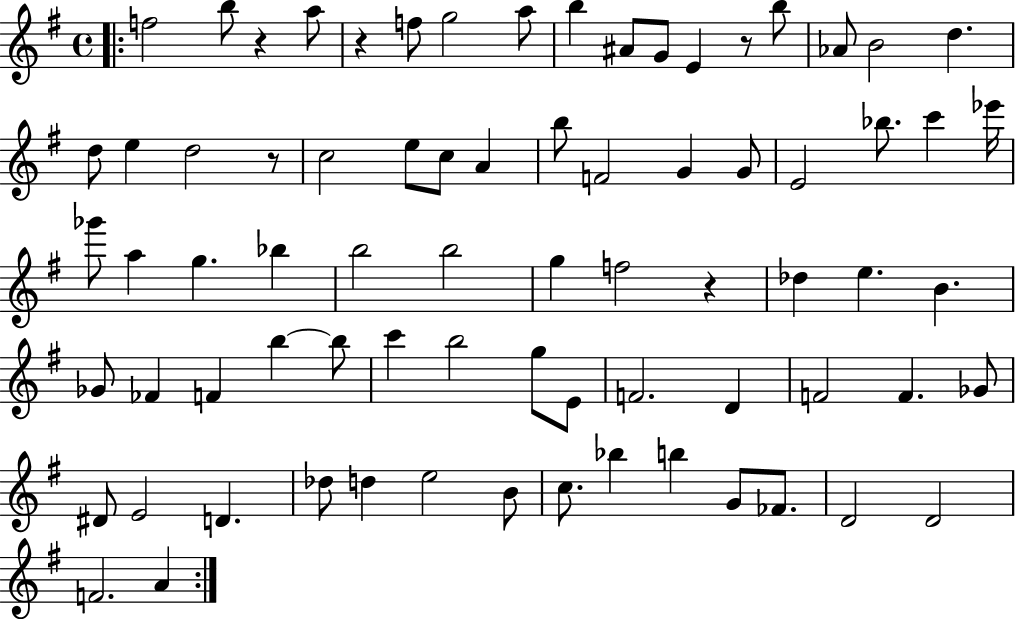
F5/h B5/e R/q A5/e R/q F5/e G5/h A5/e B5/q A#4/e G4/e E4/q R/e B5/e Ab4/e B4/h D5/q. D5/e E5/q D5/h R/e C5/h E5/e C5/e A4/q B5/e F4/h G4/q G4/e E4/h Bb5/e. C6/q Eb6/s Gb6/e A5/q G5/q. Bb5/q B5/h B5/h G5/q F5/h R/q Db5/q E5/q. B4/q. Gb4/e Fb4/q F4/q B5/q B5/e C6/q B5/h G5/e E4/e F4/h. D4/q F4/h F4/q. Gb4/e D#4/e E4/h D4/q. Db5/e D5/q E5/h B4/e C5/e. Bb5/q B5/q G4/e Fb4/e. D4/h D4/h F4/h. A4/q